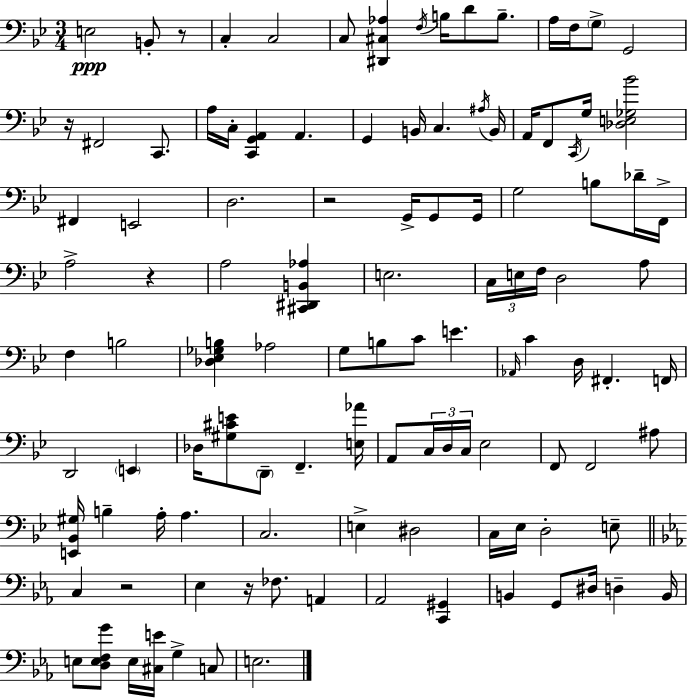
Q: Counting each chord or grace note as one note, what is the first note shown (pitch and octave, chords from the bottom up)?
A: E3